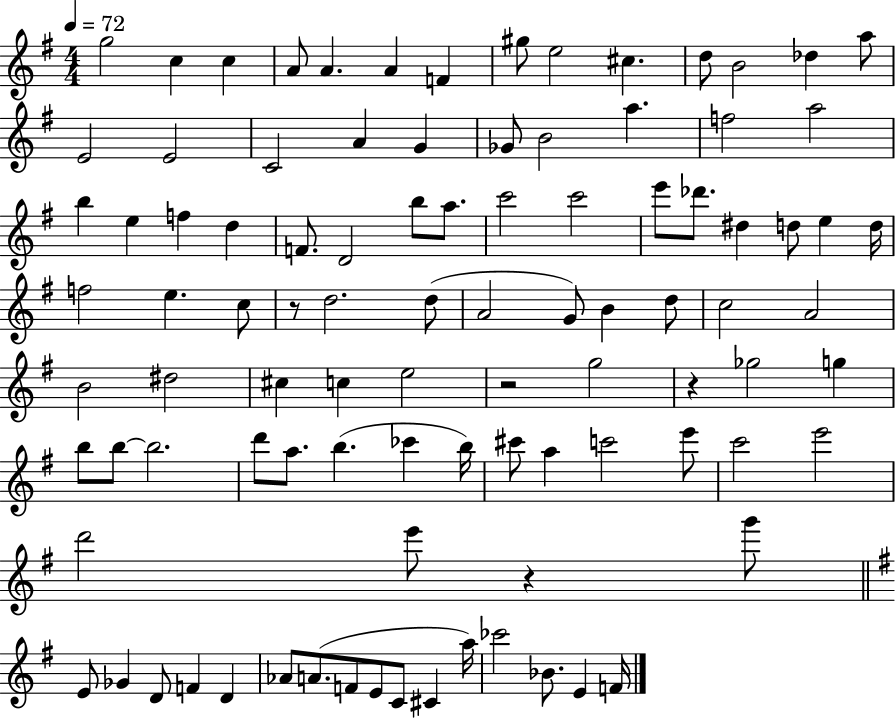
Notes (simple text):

G5/h C5/q C5/q A4/e A4/q. A4/q F4/q G#5/e E5/h C#5/q. D5/e B4/h Db5/q A5/e E4/h E4/h C4/h A4/q G4/q Gb4/e B4/h A5/q. F5/h A5/h B5/q E5/q F5/q D5/q F4/e. D4/h B5/e A5/e. C6/h C6/h E6/e Db6/e. D#5/q D5/e E5/q D5/s F5/h E5/q. C5/e R/e D5/h. D5/e A4/h G4/e B4/q D5/e C5/h A4/h B4/h D#5/h C#5/q C5/q E5/h R/h G5/h R/q Gb5/h G5/q B5/e B5/e B5/h. D6/e A5/e. B5/q. Cb6/q B5/s C#6/e A5/q C6/h E6/e C6/h E6/h D6/h E6/e R/q G6/e E4/e Gb4/q D4/e F4/q D4/q Ab4/e A4/e. F4/e E4/e C4/e C#4/q A5/s Cb6/h Bb4/e. E4/q F4/s